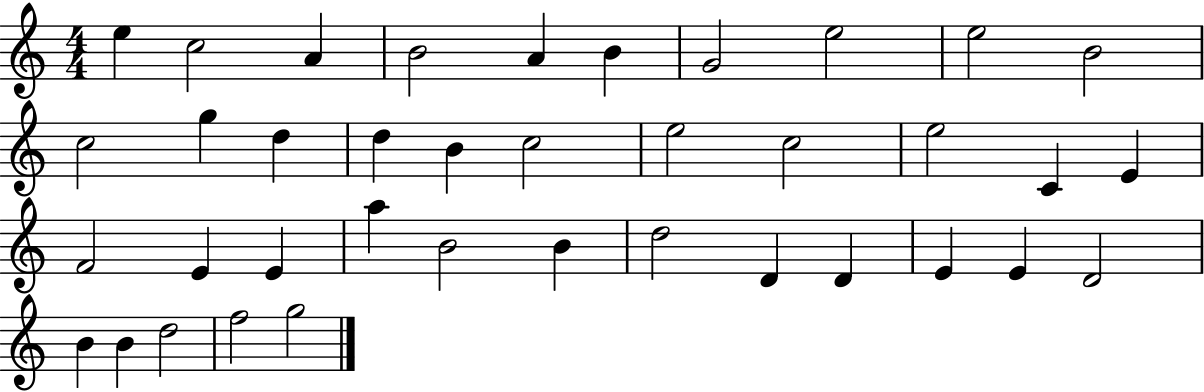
X:1
T:
M:4/4
L:1/8
K:C
e2 c4 A2 | B4 A2 B2 | G4 e4 | e4 B4 |
c4 g2 d2 | d2 B2 c4 | e4 c4 | e4 C2 E2 |
F4 E2 E2 | a2 B4 B2 | d4 D2 D2 | E2 E2 D4 |
B2 B2 d4 | f4 g4 |]